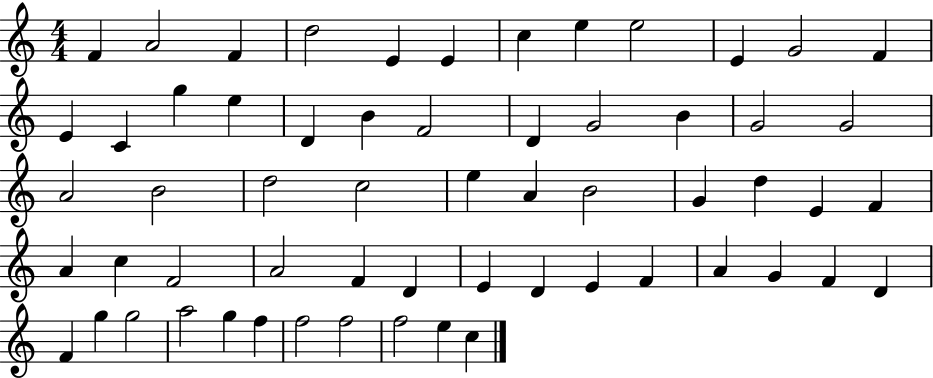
{
  \clef treble
  \numericTimeSignature
  \time 4/4
  \key c \major
  f'4 a'2 f'4 | d''2 e'4 e'4 | c''4 e''4 e''2 | e'4 g'2 f'4 | \break e'4 c'4 g''4 e''4 | d'4 b'4 f'2 | d'4 g'2 b'4 | g'2 g'2 | \break a'2 b'2 | d''2 c''2 | e''4 a'4 b'2 | g'4 d''4 e'4 f'4 | \break a'4 c''4 f'2 | a'2 f'4 d'4 | e'4 d'4 e'4 f'4 | a'4 g'4 f'4 d'4 | \break f'4 g''4 g''2 | a''2 g''4 f''4 | f''2 f''2 | f''2 e''4 c''4 | \break \bar "|."
}